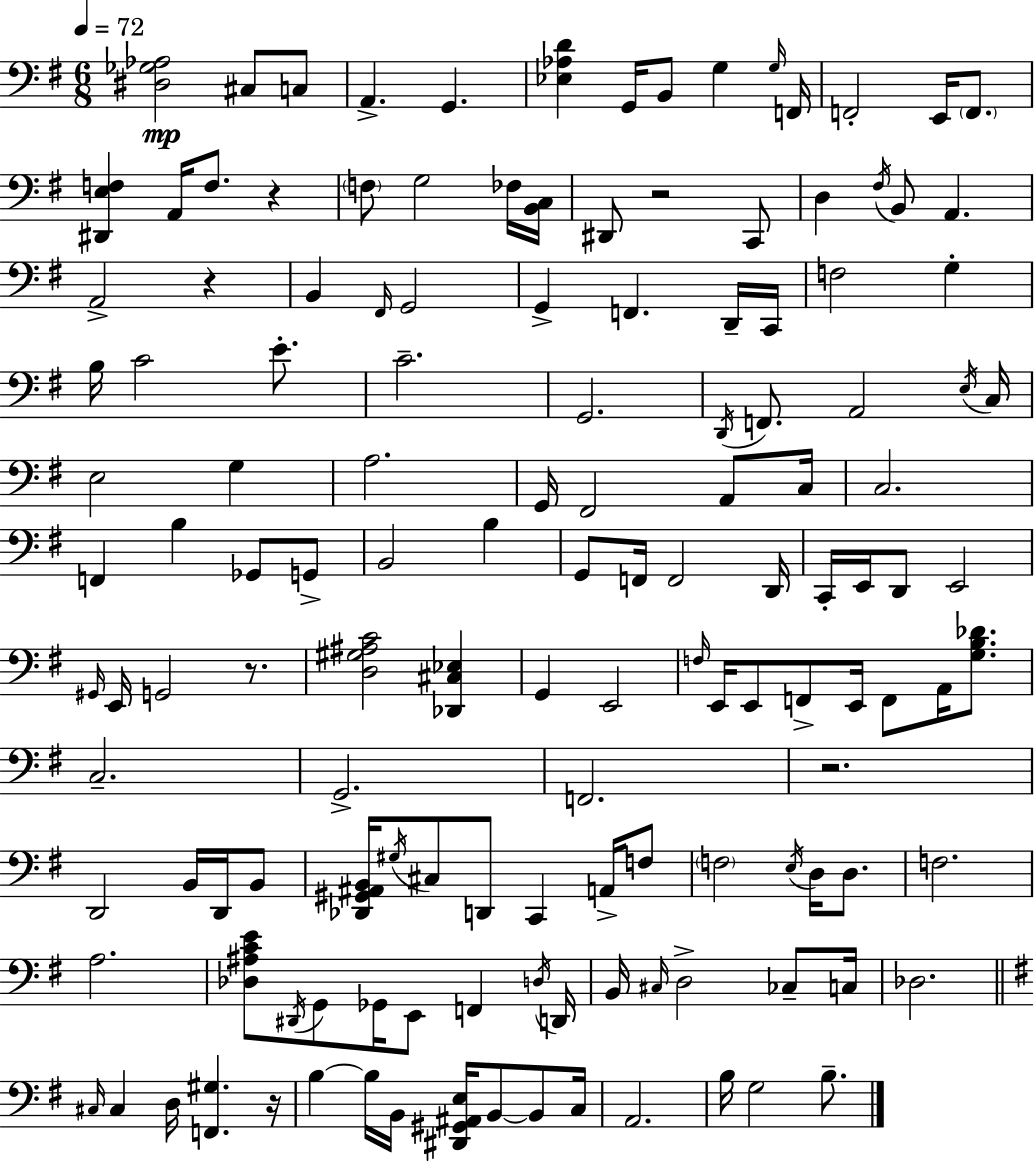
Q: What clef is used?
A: bass